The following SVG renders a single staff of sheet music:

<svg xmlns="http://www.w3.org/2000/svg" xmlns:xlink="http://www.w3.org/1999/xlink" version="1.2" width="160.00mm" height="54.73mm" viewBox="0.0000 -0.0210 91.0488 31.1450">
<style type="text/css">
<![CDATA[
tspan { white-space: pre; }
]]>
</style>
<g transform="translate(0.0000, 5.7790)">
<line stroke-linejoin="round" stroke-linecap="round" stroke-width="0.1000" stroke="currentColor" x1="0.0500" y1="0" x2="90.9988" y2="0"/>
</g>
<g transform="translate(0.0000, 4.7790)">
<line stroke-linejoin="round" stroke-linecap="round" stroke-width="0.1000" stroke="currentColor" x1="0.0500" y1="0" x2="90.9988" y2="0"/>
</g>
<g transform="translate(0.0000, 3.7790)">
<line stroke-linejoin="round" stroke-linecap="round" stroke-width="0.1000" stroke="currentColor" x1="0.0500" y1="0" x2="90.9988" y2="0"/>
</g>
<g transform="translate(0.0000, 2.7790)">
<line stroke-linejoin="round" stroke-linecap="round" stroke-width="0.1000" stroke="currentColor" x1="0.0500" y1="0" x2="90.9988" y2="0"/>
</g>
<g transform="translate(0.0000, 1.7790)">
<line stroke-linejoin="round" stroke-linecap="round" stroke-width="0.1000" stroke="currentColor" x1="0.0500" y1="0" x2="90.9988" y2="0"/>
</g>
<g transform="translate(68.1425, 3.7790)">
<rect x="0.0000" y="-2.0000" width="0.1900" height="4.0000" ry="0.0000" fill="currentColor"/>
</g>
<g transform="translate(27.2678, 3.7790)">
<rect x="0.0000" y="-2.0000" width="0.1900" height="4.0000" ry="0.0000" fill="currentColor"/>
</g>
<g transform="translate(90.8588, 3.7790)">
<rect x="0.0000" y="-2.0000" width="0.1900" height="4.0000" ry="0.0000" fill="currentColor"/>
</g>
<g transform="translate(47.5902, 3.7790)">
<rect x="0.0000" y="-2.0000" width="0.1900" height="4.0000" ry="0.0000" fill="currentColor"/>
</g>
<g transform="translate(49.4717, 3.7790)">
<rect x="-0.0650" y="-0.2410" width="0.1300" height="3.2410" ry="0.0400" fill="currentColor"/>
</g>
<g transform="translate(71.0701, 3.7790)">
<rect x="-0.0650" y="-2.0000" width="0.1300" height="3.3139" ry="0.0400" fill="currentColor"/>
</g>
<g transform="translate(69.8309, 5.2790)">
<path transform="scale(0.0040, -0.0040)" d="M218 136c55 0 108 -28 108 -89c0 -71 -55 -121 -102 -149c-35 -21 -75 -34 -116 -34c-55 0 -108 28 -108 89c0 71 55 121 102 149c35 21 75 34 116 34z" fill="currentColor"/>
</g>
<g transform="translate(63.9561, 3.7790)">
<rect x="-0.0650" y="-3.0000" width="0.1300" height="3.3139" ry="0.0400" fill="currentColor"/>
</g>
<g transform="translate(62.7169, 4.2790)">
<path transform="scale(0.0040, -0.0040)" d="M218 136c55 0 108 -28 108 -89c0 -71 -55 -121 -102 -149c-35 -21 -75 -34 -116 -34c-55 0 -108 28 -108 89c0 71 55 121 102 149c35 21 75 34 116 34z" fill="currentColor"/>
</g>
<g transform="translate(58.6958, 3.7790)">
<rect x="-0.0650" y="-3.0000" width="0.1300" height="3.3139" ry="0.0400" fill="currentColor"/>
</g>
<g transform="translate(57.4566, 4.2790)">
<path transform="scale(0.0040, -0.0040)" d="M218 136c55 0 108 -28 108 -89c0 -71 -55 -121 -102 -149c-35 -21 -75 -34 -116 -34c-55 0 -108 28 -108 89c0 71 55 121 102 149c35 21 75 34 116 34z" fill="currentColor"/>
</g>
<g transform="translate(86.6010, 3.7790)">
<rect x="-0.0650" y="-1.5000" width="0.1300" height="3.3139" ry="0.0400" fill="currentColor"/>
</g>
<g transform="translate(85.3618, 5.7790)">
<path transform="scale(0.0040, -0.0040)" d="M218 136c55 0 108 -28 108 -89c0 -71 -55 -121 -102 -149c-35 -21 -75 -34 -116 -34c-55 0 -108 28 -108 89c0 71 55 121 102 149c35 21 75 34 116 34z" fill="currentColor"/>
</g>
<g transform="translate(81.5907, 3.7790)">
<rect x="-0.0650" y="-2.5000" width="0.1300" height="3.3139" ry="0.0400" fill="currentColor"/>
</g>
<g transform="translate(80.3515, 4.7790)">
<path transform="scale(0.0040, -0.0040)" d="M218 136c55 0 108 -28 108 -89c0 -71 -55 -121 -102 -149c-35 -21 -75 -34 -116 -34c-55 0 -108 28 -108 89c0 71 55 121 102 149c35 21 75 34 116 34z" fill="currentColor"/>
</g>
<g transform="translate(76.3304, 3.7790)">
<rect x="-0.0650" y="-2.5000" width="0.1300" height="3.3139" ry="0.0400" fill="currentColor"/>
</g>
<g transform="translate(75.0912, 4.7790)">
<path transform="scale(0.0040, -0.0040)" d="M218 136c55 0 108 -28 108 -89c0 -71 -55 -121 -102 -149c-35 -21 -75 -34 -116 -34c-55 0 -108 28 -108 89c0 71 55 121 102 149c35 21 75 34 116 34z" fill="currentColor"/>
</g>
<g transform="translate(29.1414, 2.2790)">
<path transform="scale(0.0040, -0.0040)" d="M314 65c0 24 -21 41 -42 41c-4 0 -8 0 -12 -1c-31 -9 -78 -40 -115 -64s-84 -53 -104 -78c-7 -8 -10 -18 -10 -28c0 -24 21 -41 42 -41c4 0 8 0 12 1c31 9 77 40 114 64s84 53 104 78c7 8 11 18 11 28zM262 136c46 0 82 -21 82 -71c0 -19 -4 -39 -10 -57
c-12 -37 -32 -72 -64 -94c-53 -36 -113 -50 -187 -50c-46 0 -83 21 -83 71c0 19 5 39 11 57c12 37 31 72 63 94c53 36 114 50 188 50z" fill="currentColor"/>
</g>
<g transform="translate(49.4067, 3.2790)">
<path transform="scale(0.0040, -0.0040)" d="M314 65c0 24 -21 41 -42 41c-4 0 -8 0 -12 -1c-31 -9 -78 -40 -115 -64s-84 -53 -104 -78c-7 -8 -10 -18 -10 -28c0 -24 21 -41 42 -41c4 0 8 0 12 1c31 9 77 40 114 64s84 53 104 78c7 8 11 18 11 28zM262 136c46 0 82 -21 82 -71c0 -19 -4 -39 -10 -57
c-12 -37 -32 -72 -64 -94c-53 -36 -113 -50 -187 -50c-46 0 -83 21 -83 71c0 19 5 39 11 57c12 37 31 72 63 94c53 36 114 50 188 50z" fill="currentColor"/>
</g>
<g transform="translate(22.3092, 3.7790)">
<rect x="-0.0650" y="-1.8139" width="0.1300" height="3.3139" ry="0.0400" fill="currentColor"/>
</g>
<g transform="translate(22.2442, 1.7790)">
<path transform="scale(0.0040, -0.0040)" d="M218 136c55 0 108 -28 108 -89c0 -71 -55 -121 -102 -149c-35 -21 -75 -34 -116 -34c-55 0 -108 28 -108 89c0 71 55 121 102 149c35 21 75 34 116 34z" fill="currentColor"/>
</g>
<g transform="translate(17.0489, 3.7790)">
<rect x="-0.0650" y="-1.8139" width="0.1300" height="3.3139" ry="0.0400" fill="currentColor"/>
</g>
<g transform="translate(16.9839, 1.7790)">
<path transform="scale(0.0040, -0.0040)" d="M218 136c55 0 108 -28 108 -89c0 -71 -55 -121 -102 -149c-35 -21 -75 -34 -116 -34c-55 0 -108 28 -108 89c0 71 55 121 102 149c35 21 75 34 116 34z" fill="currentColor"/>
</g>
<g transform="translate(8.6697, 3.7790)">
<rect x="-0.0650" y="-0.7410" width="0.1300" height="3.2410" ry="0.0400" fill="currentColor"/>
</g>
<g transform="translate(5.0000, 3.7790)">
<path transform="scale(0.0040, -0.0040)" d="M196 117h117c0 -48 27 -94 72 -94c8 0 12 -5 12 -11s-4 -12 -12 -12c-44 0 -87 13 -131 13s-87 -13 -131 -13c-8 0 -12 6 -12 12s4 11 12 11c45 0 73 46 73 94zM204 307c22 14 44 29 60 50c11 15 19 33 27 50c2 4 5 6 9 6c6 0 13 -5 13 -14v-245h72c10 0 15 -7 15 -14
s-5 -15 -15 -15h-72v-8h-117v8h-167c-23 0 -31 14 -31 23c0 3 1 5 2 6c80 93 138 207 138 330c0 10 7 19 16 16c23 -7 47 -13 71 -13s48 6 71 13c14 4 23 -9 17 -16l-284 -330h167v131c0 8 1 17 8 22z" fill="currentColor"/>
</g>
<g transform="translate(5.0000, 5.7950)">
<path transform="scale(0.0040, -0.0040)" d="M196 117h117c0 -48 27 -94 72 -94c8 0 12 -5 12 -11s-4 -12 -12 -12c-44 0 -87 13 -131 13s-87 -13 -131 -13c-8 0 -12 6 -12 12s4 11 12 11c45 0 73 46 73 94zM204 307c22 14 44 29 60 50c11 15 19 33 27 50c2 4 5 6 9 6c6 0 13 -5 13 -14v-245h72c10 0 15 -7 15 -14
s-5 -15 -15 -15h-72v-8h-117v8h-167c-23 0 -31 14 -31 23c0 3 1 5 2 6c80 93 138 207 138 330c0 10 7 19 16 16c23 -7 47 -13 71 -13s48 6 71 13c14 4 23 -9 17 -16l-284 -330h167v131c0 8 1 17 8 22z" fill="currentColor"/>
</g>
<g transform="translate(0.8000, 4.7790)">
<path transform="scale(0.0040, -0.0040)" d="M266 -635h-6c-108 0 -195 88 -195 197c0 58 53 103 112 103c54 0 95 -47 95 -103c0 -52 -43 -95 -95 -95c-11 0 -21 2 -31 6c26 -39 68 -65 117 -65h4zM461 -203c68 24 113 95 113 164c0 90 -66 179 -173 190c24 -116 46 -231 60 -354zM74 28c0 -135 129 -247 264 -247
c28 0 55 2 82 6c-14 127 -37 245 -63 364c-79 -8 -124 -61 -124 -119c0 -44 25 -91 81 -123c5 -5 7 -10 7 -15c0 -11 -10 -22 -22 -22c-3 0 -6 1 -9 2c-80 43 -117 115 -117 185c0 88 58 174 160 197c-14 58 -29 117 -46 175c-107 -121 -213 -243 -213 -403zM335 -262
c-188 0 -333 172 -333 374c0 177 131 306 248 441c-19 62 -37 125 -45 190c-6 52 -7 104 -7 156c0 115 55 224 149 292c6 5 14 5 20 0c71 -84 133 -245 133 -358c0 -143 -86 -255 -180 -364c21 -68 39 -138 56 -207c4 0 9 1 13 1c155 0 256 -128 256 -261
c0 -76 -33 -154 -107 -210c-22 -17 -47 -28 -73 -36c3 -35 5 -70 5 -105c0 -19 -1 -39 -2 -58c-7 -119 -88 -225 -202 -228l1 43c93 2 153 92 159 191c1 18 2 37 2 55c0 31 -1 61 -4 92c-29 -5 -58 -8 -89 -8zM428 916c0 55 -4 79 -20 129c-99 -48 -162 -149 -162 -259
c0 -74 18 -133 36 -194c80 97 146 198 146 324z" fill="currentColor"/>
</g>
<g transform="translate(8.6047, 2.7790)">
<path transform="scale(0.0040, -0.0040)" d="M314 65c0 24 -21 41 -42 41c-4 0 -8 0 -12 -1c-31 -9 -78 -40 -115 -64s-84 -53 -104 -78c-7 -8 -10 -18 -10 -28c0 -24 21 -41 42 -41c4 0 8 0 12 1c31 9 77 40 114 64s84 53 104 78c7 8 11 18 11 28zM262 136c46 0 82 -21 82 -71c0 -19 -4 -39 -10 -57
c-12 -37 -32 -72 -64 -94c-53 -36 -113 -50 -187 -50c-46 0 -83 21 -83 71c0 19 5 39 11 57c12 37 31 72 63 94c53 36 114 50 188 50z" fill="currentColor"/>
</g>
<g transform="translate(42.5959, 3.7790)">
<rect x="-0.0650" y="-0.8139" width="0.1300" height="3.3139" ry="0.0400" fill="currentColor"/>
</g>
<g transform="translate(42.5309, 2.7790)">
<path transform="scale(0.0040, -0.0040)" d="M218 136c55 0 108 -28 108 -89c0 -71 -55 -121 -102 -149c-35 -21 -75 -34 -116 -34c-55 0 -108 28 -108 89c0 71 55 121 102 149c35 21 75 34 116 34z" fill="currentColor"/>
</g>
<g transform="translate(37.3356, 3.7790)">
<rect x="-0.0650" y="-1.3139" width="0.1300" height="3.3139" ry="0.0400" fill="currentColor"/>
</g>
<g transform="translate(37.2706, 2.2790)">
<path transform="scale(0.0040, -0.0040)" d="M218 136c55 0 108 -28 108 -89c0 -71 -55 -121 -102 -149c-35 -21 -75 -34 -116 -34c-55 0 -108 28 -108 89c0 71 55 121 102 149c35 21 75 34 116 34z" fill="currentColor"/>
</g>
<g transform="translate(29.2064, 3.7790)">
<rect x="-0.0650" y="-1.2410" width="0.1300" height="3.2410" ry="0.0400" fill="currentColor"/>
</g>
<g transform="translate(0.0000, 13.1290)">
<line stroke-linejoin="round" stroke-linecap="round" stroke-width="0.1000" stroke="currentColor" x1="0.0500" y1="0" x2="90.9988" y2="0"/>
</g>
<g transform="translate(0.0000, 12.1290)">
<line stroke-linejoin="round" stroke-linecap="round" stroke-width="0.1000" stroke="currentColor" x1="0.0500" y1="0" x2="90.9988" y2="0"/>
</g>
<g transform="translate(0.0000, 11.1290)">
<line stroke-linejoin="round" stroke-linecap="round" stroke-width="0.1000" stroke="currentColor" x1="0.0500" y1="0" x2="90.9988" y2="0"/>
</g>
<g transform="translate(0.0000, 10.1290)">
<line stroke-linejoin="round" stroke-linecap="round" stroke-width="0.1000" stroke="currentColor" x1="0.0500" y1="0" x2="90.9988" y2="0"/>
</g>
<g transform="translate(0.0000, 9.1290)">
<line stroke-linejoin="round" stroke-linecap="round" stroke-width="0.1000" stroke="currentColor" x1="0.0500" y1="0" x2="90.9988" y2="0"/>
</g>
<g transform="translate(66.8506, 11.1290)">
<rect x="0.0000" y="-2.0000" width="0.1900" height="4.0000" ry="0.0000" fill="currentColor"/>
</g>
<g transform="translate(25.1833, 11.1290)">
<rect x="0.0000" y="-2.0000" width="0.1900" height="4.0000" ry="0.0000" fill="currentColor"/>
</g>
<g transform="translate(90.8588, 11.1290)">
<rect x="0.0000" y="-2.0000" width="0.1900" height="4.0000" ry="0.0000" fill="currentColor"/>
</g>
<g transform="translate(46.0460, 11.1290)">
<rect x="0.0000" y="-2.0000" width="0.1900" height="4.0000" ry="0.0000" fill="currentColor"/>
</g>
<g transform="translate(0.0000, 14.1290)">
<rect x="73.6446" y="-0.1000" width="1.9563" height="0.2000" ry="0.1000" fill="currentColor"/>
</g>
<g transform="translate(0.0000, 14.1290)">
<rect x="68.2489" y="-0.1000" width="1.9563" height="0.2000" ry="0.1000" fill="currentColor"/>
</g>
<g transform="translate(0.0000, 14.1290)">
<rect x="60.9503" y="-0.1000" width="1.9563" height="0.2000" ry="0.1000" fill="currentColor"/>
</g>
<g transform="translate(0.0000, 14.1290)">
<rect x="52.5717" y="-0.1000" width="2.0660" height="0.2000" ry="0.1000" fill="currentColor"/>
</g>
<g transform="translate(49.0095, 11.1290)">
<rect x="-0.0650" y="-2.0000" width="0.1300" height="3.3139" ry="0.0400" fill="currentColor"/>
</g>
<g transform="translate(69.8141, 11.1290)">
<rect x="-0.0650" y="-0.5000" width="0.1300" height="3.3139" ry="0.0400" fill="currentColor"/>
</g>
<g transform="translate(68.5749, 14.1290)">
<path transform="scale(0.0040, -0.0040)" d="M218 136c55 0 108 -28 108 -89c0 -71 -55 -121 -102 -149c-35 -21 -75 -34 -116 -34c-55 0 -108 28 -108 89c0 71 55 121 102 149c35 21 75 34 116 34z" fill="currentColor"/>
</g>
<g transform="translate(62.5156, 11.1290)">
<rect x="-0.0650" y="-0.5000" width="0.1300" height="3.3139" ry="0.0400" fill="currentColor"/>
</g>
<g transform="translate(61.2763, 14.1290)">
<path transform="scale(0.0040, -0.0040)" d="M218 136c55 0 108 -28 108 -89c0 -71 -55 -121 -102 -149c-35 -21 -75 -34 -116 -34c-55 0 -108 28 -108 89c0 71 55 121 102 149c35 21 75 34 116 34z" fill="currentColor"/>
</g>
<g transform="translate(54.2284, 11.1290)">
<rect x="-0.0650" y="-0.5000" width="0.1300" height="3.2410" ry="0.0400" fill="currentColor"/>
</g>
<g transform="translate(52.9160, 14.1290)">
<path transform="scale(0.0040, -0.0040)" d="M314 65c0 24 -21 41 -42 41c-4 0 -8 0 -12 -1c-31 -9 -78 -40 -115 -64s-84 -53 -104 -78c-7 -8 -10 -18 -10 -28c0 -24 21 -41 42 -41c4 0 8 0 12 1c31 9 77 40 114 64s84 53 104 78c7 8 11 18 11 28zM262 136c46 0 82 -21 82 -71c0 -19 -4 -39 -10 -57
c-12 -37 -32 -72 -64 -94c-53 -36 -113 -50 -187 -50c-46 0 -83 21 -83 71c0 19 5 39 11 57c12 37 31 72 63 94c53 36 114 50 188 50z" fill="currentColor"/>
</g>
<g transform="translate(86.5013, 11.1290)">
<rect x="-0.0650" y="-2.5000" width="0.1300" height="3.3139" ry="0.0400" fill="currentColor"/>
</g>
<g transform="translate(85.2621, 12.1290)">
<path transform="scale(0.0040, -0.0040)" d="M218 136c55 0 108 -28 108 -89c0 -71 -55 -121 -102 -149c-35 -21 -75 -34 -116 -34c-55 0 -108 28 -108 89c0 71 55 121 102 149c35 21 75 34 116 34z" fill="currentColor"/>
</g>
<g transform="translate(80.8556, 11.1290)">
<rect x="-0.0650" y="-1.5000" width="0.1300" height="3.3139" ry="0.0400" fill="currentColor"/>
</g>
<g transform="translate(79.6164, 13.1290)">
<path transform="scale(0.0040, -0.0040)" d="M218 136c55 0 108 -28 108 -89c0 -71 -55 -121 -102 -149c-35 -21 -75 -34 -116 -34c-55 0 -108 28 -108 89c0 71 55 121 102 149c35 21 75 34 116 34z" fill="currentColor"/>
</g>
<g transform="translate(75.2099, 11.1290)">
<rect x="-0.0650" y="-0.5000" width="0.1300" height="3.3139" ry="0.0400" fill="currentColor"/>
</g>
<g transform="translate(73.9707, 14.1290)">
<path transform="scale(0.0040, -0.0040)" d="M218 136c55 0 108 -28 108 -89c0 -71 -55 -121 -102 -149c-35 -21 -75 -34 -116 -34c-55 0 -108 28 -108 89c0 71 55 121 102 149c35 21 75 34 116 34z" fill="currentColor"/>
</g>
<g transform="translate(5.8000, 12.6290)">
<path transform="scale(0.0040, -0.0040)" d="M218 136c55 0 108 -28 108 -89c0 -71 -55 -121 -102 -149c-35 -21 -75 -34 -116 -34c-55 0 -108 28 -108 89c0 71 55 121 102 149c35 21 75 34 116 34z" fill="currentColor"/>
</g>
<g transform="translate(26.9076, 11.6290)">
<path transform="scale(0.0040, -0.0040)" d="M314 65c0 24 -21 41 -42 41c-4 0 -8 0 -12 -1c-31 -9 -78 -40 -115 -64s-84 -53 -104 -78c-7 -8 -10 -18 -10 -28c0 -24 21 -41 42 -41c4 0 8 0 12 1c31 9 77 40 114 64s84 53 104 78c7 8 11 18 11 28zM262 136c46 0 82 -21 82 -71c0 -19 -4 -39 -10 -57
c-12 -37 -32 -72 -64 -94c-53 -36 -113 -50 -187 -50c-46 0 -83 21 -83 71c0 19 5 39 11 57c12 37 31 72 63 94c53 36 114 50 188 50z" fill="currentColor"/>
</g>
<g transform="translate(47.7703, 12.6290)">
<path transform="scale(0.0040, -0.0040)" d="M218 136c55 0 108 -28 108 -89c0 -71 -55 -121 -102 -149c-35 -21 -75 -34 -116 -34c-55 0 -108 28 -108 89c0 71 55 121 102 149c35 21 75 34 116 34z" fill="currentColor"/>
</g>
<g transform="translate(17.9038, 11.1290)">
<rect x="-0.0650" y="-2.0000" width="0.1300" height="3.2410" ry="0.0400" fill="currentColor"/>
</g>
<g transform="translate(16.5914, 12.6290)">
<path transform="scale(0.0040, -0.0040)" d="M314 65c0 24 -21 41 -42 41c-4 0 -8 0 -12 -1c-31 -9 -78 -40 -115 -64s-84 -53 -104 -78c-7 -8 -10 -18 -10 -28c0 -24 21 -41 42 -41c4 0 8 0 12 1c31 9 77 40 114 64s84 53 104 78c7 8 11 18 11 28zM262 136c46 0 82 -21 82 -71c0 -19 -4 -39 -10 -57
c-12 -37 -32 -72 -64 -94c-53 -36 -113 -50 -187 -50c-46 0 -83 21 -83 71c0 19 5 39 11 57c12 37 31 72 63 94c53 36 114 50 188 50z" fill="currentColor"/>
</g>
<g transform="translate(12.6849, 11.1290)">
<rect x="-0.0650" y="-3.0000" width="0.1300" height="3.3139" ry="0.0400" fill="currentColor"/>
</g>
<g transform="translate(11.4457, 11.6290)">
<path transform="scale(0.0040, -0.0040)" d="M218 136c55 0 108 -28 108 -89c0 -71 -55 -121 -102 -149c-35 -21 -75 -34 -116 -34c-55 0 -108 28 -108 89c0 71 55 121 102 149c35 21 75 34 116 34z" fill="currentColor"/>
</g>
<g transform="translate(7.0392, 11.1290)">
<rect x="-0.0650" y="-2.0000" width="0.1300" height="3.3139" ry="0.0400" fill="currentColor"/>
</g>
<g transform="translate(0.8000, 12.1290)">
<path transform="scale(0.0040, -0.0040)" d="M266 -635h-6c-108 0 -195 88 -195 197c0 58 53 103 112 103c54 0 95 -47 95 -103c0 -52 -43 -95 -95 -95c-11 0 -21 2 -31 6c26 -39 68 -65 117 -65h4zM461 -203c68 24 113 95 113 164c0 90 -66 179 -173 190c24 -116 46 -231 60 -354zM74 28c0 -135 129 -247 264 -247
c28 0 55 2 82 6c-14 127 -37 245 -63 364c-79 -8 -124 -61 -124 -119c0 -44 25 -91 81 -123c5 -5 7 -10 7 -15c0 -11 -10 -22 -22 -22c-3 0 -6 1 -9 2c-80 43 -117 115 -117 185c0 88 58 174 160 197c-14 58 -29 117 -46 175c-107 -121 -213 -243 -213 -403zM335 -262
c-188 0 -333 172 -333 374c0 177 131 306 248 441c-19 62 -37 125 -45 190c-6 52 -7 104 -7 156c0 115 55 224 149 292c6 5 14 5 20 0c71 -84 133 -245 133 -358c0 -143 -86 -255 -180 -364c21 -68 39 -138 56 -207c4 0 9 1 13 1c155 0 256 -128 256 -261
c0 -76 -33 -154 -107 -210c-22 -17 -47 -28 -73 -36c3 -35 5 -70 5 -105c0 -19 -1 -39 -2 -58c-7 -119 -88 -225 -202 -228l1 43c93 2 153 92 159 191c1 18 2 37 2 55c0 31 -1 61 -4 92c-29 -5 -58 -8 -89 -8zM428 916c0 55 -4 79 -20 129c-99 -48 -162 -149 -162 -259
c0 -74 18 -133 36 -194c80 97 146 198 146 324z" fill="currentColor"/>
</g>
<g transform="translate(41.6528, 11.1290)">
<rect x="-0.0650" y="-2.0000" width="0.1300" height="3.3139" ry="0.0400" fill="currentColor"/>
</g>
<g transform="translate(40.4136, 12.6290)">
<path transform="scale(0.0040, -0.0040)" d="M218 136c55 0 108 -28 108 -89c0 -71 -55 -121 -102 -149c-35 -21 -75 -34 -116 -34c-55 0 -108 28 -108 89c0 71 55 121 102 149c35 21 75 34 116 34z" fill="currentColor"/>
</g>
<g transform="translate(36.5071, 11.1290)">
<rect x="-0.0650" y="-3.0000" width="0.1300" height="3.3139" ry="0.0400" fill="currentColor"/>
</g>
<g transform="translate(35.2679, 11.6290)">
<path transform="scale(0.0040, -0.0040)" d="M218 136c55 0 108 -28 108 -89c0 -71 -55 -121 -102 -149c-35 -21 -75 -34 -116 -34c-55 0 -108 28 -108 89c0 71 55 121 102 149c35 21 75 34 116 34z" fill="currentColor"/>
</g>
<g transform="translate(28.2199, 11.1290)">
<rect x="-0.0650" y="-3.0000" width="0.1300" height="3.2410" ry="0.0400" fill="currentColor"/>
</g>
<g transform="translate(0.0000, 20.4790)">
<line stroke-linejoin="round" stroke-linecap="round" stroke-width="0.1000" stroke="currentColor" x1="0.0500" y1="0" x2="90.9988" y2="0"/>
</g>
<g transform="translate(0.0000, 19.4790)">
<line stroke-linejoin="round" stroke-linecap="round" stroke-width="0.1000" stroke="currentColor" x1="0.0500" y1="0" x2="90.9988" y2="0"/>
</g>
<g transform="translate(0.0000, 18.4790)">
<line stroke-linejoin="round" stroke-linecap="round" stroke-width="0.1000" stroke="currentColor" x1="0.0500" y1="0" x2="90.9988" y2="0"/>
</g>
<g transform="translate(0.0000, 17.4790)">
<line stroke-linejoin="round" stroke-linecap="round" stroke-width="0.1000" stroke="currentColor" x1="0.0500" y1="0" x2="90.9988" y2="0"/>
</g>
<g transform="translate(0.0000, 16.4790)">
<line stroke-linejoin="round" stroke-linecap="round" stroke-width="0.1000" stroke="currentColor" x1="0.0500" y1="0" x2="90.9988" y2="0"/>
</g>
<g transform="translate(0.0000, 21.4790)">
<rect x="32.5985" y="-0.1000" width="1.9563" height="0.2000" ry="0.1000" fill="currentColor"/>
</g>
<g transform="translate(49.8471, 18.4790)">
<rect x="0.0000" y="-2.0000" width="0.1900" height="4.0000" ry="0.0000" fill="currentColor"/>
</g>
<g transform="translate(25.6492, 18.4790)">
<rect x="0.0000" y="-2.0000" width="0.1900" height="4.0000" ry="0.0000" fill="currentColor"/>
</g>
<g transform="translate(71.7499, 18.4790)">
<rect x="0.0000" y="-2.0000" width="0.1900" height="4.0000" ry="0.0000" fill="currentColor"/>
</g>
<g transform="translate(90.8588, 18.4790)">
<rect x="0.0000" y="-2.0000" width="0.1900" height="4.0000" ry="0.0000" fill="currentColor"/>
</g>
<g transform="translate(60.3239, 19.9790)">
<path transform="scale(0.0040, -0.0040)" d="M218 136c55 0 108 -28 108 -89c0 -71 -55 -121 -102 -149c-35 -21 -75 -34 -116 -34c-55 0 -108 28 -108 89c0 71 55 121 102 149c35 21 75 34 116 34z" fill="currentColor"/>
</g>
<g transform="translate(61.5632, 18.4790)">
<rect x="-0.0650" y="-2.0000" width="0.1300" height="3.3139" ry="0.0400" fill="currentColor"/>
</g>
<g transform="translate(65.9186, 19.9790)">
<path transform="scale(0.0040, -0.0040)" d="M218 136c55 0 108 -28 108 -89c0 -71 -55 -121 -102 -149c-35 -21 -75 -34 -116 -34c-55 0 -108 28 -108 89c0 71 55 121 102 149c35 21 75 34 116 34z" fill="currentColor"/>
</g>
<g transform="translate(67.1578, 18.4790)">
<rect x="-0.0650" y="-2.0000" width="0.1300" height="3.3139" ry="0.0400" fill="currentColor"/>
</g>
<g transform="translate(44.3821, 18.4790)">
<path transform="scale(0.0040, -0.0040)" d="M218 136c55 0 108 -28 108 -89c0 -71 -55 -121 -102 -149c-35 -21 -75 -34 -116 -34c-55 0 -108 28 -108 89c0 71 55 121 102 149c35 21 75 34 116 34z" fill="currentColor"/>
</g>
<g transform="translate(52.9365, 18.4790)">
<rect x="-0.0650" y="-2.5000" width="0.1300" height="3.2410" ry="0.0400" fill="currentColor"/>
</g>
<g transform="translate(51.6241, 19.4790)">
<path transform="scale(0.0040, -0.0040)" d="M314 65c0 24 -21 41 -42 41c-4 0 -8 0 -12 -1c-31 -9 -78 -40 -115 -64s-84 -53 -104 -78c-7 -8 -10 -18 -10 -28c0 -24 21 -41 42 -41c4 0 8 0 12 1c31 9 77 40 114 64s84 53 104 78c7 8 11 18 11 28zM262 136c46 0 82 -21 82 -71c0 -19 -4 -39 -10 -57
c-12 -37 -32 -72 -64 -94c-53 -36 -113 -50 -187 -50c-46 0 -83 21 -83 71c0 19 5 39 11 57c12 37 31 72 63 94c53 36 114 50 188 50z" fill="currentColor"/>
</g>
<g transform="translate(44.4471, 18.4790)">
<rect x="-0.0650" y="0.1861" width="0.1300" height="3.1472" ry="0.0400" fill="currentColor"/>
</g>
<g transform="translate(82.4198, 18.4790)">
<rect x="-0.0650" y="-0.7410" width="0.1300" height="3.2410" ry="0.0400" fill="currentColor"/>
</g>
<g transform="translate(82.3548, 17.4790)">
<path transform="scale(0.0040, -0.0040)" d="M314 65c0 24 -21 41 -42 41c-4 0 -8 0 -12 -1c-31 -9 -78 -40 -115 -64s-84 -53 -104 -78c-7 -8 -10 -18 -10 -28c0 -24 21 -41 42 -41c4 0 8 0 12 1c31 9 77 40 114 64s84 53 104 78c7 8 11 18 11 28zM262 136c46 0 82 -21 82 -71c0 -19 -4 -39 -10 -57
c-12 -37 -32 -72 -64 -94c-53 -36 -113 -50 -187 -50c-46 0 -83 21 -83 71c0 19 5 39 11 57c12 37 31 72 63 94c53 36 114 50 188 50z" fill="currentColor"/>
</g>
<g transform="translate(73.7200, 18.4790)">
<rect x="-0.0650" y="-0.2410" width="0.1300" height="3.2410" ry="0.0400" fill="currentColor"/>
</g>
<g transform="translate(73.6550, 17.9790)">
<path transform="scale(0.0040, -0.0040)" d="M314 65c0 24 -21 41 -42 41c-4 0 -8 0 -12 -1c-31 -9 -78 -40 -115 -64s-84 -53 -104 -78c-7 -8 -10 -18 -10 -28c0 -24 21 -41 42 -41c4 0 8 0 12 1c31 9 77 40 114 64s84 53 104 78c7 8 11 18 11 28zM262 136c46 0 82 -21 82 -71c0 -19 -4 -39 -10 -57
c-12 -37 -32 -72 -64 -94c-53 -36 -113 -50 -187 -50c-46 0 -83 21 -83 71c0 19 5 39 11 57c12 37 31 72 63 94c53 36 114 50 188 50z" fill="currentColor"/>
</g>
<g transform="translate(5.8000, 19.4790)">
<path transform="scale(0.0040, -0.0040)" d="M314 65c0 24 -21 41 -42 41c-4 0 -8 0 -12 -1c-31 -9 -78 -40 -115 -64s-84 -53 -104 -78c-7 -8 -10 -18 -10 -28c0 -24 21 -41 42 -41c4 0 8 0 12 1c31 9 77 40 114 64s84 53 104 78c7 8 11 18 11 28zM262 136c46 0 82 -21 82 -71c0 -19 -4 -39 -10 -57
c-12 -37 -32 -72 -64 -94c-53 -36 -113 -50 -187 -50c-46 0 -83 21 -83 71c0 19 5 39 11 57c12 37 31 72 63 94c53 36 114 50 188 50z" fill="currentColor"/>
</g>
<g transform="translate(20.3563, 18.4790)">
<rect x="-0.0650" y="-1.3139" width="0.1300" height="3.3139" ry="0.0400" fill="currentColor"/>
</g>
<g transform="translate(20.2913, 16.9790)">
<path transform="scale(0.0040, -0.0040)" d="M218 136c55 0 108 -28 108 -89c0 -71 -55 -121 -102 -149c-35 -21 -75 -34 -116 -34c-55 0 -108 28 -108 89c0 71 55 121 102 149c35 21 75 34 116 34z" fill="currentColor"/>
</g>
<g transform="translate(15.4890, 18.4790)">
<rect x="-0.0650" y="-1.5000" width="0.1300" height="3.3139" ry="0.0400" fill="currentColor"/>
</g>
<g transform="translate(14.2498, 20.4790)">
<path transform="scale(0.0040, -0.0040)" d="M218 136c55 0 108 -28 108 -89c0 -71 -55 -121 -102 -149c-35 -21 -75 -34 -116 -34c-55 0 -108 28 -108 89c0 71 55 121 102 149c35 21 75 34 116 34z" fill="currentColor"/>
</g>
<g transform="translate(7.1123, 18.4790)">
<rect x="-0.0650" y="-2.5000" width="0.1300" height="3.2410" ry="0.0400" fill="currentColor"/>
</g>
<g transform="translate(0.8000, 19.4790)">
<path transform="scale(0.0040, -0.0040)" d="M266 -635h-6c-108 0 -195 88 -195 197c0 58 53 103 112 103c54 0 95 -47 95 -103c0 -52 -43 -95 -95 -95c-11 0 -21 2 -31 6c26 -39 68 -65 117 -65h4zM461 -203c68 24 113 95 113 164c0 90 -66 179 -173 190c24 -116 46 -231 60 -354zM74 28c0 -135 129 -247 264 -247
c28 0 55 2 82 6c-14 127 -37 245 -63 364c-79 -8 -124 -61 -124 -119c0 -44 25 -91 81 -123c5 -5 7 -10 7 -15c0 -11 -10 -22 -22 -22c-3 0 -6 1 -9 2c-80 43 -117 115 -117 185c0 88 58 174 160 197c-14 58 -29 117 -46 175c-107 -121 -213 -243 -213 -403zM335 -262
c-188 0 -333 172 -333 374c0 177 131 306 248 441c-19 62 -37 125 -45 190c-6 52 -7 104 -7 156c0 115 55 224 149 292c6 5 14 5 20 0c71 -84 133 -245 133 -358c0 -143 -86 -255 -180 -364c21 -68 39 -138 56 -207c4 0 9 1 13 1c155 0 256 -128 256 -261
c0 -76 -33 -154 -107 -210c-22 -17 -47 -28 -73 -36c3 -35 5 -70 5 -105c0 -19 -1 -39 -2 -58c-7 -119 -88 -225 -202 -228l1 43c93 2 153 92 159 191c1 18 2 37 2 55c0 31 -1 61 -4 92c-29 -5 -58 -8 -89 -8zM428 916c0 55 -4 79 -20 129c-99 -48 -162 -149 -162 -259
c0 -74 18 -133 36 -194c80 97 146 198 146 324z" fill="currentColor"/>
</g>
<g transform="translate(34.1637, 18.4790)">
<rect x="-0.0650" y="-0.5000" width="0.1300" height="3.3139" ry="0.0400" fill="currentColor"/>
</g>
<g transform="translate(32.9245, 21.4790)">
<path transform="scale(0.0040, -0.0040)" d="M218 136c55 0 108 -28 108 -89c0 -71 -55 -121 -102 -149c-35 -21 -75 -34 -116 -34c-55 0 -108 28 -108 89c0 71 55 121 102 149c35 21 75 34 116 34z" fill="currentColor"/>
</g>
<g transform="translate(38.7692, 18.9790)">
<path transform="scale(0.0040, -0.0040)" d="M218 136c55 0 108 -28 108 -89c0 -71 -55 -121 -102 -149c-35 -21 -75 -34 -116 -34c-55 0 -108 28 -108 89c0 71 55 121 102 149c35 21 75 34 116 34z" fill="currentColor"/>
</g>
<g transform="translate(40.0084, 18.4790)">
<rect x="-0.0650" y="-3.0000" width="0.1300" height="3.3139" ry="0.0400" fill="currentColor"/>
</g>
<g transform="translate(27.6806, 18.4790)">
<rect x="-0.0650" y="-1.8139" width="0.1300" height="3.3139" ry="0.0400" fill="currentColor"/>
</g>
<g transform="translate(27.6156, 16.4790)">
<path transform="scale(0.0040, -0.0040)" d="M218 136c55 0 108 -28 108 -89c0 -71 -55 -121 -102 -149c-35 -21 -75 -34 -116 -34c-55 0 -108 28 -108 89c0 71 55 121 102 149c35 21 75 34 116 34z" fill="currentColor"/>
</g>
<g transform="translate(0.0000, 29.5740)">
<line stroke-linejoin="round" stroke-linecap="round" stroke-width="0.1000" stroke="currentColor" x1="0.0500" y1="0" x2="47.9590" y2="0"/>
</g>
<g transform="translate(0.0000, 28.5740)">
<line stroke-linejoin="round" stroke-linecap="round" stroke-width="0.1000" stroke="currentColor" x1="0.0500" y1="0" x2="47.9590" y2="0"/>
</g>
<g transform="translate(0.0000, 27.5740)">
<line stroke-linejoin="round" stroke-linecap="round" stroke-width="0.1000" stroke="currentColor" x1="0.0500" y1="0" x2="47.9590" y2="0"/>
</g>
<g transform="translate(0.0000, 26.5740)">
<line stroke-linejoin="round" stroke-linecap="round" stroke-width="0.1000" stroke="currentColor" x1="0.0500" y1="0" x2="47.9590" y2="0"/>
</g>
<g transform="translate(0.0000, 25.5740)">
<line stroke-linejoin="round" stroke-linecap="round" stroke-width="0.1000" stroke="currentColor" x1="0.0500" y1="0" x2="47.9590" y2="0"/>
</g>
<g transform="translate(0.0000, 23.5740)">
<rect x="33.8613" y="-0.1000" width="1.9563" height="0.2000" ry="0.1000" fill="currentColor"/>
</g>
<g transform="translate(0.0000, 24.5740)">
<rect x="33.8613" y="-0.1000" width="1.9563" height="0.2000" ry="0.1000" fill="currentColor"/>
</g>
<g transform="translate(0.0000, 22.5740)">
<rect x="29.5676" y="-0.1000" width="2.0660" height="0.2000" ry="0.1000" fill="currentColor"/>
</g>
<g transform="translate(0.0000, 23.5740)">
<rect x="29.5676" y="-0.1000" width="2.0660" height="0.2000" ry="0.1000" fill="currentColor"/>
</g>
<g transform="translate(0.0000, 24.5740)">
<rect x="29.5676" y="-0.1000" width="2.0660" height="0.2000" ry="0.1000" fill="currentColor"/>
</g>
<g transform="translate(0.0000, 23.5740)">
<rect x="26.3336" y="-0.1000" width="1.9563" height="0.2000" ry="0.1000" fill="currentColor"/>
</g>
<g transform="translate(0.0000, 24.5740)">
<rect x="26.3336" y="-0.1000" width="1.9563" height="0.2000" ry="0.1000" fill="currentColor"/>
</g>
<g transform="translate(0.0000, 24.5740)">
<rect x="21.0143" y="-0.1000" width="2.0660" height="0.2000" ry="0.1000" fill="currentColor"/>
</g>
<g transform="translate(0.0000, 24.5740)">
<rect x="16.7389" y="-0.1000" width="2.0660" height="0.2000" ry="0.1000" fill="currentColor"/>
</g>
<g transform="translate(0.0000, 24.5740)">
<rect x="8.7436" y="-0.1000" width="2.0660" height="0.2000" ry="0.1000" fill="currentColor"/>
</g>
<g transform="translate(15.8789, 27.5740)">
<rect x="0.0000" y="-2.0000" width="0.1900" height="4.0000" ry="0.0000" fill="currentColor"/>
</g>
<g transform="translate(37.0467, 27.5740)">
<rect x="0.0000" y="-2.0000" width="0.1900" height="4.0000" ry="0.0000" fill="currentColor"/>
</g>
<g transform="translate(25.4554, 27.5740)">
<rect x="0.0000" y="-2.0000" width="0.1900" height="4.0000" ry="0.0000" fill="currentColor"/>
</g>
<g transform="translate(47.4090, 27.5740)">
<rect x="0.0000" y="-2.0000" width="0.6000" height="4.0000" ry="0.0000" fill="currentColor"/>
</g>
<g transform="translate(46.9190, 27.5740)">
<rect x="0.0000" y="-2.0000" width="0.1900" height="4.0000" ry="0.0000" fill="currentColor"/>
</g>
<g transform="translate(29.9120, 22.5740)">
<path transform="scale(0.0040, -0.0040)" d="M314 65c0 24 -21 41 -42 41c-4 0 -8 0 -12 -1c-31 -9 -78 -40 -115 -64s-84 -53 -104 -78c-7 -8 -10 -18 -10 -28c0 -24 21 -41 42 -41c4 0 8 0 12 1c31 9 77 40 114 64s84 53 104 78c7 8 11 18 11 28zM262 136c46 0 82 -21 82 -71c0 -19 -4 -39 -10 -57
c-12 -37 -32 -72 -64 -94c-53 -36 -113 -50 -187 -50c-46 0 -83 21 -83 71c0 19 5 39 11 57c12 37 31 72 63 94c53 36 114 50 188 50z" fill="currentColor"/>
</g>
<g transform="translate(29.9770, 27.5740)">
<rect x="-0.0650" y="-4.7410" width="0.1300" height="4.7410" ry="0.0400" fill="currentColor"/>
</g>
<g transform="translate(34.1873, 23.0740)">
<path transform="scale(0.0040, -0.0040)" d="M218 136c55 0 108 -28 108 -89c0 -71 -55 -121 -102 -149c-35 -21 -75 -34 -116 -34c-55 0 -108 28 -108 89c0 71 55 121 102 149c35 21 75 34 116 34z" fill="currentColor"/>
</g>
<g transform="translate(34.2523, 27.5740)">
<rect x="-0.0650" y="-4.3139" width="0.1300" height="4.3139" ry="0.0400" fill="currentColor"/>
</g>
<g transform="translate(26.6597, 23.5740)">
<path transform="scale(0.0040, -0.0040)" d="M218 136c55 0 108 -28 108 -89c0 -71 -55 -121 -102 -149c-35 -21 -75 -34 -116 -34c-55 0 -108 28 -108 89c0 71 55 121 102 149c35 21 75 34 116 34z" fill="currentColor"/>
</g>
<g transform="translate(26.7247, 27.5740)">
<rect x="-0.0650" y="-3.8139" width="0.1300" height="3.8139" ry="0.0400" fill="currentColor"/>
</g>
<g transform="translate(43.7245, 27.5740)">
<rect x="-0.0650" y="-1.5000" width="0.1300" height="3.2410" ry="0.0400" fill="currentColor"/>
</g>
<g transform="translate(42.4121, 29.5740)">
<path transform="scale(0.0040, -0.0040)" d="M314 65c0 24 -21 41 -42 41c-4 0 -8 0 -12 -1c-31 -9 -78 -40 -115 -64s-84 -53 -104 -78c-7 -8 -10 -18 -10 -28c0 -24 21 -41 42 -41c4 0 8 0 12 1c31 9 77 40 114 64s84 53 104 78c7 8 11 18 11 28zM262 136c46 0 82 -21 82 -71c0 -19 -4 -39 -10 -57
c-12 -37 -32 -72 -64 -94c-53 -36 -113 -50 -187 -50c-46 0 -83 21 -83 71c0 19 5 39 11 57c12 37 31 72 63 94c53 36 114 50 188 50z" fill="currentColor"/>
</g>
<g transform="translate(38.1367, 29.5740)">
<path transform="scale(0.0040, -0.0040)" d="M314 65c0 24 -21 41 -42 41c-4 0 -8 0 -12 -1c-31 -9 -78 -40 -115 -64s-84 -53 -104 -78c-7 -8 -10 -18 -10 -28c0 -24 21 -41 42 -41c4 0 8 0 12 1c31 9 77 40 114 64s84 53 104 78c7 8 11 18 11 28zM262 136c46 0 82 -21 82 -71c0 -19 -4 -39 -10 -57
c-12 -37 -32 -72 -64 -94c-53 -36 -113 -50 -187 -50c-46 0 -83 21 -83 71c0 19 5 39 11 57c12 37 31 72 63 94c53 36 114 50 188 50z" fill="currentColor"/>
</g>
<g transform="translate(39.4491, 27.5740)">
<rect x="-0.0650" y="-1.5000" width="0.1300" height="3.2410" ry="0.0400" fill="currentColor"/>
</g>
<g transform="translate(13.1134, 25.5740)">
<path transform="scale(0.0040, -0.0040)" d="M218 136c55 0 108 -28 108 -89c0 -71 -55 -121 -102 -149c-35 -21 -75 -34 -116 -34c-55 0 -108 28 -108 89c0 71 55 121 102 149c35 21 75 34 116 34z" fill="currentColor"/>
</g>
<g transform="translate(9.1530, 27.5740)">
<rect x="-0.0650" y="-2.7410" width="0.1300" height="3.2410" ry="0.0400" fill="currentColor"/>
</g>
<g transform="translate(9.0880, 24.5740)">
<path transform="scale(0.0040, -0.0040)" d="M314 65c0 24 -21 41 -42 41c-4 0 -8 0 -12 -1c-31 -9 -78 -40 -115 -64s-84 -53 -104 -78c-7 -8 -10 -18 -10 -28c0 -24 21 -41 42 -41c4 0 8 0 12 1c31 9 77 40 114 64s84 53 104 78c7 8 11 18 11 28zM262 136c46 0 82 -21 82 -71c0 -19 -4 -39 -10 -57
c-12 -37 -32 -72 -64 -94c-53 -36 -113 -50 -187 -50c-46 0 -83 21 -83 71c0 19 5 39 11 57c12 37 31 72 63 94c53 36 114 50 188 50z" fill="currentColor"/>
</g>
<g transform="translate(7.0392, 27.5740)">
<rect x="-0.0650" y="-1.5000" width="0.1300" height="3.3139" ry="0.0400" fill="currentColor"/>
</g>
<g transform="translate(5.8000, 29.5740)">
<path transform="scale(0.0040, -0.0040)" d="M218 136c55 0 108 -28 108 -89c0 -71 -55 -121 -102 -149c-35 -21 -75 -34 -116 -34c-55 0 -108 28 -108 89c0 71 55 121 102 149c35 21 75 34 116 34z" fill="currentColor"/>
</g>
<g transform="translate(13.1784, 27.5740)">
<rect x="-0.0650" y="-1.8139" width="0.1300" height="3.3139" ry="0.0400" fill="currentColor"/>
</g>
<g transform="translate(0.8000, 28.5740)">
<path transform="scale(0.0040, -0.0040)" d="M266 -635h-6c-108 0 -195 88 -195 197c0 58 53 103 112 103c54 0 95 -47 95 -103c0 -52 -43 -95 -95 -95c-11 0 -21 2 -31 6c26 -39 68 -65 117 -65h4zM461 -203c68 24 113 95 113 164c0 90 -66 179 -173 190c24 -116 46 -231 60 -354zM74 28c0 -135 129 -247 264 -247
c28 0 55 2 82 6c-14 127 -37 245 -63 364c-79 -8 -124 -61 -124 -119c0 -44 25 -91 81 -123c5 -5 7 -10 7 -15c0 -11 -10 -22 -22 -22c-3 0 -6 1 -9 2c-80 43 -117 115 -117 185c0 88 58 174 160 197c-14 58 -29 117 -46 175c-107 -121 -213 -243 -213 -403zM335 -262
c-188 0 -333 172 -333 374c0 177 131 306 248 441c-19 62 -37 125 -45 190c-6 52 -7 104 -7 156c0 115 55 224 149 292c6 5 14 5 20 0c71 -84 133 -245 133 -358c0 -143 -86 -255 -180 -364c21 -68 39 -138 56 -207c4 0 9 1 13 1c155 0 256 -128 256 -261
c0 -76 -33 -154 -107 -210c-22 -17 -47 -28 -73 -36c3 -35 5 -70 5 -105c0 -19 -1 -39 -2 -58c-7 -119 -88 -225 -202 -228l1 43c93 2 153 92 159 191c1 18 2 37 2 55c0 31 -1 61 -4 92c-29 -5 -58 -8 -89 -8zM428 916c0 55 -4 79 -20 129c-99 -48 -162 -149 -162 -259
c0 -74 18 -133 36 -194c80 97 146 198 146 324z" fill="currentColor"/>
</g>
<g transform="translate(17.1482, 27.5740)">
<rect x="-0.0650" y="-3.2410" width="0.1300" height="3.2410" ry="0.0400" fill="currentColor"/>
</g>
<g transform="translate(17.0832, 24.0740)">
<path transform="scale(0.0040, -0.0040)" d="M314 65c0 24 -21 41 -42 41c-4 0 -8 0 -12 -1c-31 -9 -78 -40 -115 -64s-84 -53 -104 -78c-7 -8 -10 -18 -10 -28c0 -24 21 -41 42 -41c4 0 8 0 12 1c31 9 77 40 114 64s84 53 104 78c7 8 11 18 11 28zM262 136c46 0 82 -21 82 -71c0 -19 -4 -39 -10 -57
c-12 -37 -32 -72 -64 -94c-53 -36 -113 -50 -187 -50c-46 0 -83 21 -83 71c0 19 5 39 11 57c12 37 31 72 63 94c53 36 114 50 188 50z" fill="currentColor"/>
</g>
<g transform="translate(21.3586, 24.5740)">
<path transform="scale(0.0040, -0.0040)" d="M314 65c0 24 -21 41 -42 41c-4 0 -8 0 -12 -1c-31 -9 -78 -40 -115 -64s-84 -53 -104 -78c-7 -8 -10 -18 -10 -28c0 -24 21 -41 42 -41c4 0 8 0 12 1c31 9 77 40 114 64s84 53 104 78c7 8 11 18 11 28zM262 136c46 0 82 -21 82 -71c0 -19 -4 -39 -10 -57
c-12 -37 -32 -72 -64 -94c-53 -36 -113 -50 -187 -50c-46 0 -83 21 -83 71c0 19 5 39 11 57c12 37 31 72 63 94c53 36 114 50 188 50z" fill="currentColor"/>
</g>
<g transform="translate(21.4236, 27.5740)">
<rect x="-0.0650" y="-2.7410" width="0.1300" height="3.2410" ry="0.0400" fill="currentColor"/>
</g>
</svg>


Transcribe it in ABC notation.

X:1
T:
M:4/4
L:1/8
K:C
d4 f2 f2 | e4 e2 d2 | c4 A2 A2 | F2 G2 G2 E2 |
F2 A2 F4 | A4 A2 F2 | F2 C4 C2 | C2 C2 E2 G2 |
G4 E2 e2 | f2 C2 A2 B2 | G4 F2 F2 | c4 d4 |
E2 a4 f2 | b4 a4 | c'2 e'4 d'2 | E4 E4 |]